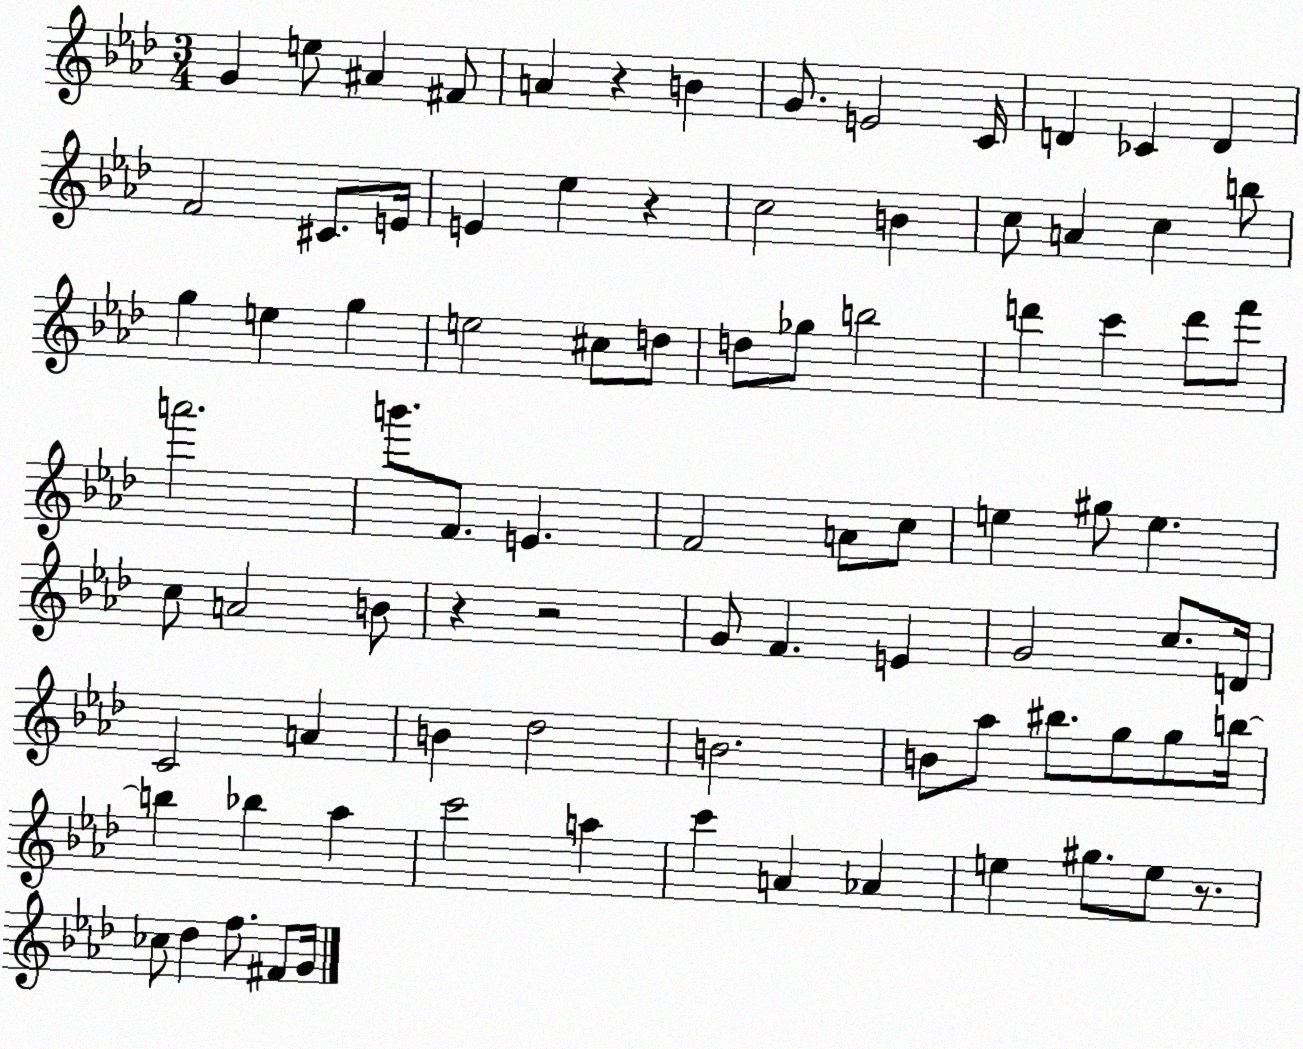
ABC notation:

X:1
T:
M:3/4
L:1/8
K:Ab
G2 =e ^A2 ^F | =A2 z2 =B2 | G3/2 =E4 C/2 | =D2 _C2 =D2 |
F4 ^C3/2 =E/2 | =E2 _e2 z2 | c4 =B2 | c =A2 c2 =b |
g2 =e2 g2 | =e4 ^c =d | =d _g =b4 | =d'2 c'2 =d' f' |
=a'6 | =b'3/2 F3/2 =E3 | F4 =A c | =e2 ^g =e3 |
c =A4 =B | z2 z4 | G F3 =E2 | G4 c3/2 =D/2 |
C4 =A2 | =B2 d4 | =B6 | =B a ^b3/2 g g =b/2- |
=b2 _b2 a2 | c'4 =a2 | c'2 =A2 _A2 | =e2 ^g3/2 =e z3/2 |
_c d2 f3/2 ^F G/2 |]